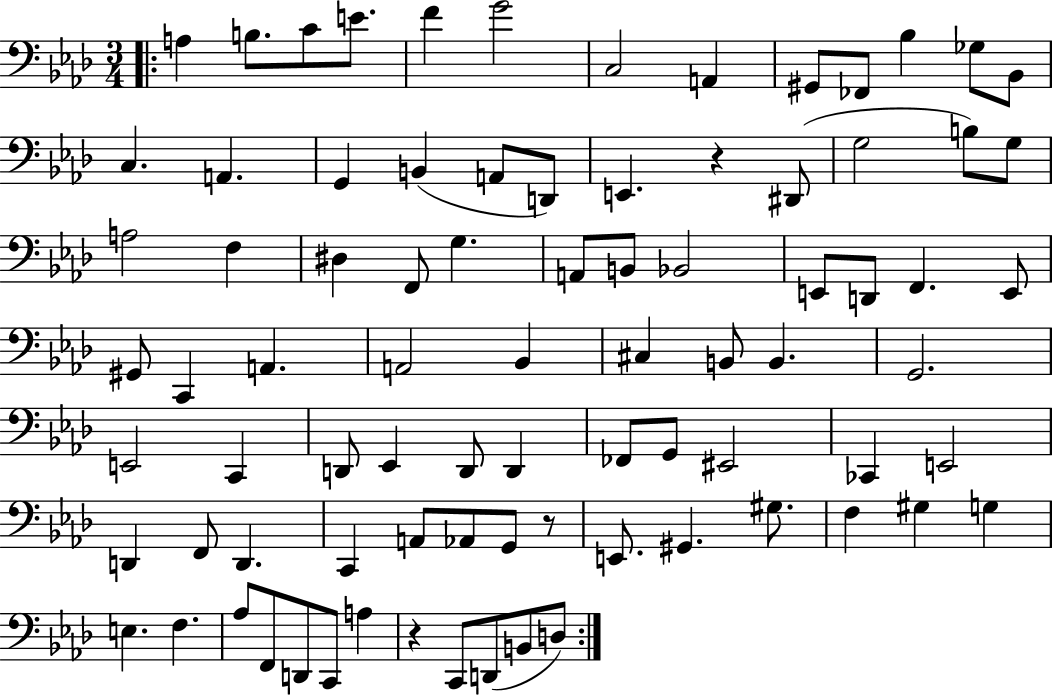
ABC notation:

X:1
T:
M:3/4
L:1/8
K:Ab clef=bass
|: =A,2 =B,3/2 C =E3/2 | F2 G4 | C,4 =A,,2 | ^G,, _F,, B,2 _G, B,, |
C,3 =A,,3 | G,,2 (=B,,2 =A,, =D,,) | =E,,3 z2 (^D,, | G,4 =B,) G, |
=A,4 F,2 | ^D,2 F,, G,3 | =A,, =B,, _B,,4 | =E,, =D,, F,,3 =E,, |
^G,, C,,2 =A,,3 | =A,,4 B,,2 | ^C,2 =B,, =B,,3 | G,,6 |
=E,,4 C,,2 | =D,, E,,2 =D,, =D,,2 | _F,, G,, ^E,,4 | _C,,2 =E,,4 |
=D,,2 F,, =D,,3 | C,,2 =A,, _A,, G,, z | =E,,3/2 ^G,,3 ^G,3/2 | F,2 ^G,2 =G,2 |
=E,3 F,3 | A, F,, =D,, C,, =A,2 | z2 C,, (=D,, =B,, =D,) :|